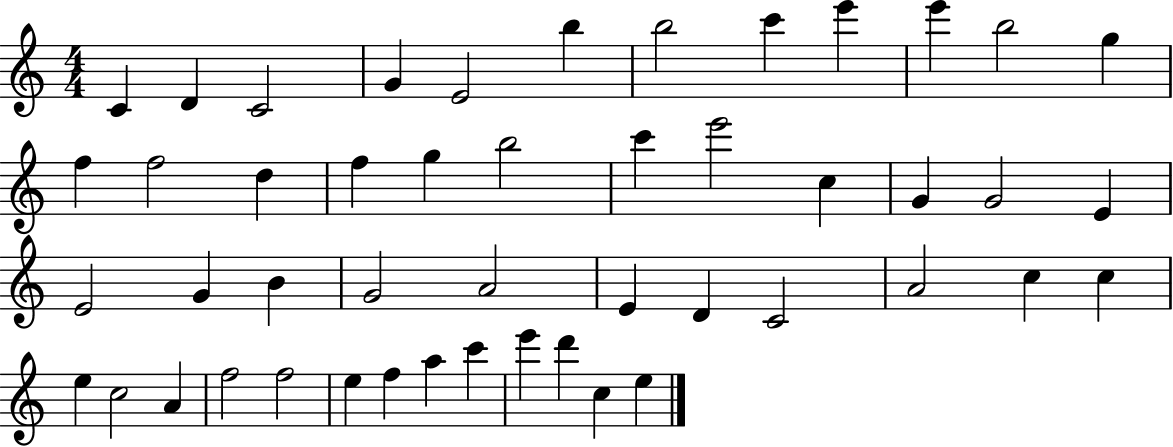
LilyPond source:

{
  \clef treble
  \numericTimeSignature
  \time 4/4
  \key c \major
  c'4 d'4 c'2 | g'4 e'2 b''4 | b''2 c'''4 e'''4 | e'''4 b''2 g''4 | \break f''4 f''2 d''4 | f''4 g''4 b''2 | c'''4 e'''2 c''4 | g'4 g'2 e'4 | \break e'2 g'4 b'4 | g'2 a'2 | e'4 d'4 c'2 | a'2 c''4 c''4 | \break e''4 c''2 a'4 | f''2 f''2 | e''4 f''4 a''4 c'''4 | e'''4 d'''4 c''4 e''4 | \break \bar "|."
}